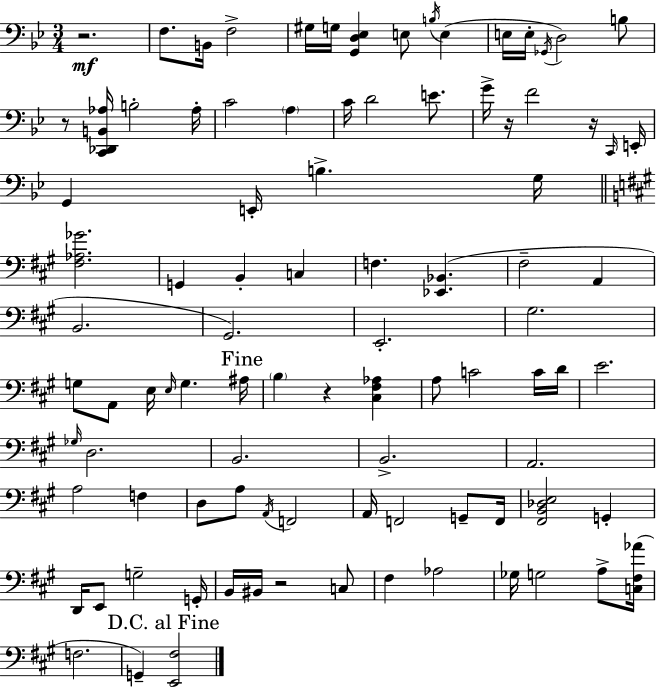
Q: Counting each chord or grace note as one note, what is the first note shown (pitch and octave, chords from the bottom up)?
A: F3